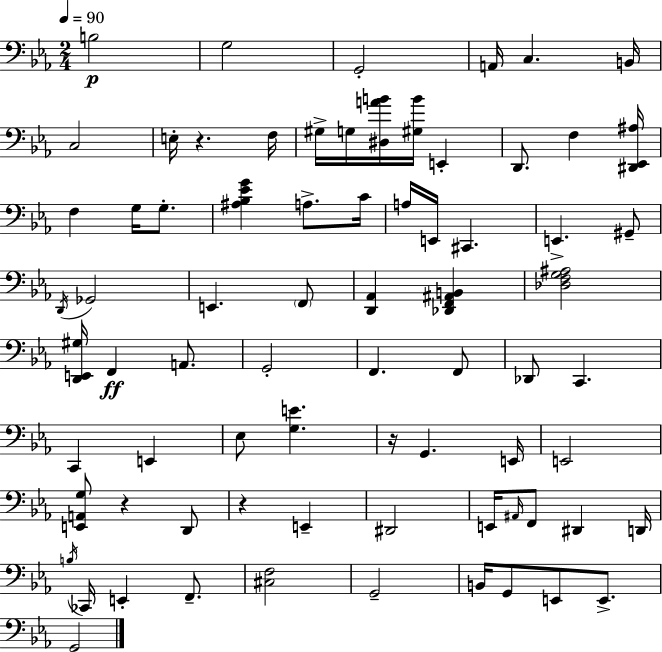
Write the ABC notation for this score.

X:1
T:
M:2/4
L:1/8
Q:1/4=90
K:Eb clef=bass
!p!=B,4 | G,4 | .G,,4 | =A,,/2 C,3 =B,,/2 |
C,4 | .=E,/2 z3 F,/2 | !accent!^G,/2 =G,/2 [^D,=A=B]/2 [^G,=B]/2 .=E,,2 | D,,3/2 F,2 [^D,,E,,^A,]/2 |
F,2 G,/2 .G,3/2 | [^A,B,EG]2 !accent!=A,3/2 C/2 | =A,/2 =E,,/2 ^C,,3 | !accent!=E,,3 !tenuto!^G,, |
{/D,,/2} _G,,4 | =E,,3 F,, | [D,,A,,]2 [_D,,F,,^A,,=B,,]2 | [_D,F,G,^A,]4 |
[D,,=E,,^G,]/2 !ff!F,,2 =A,,3/2 | .G,,4 | F,,3 F,, | _D,, C,,3 |
C,,2 =E,,2 | E, [G,=E]3 | z/2 G,,3 =E,,/2 | =E,,4 |
[=E,,=A,,G,] z2 D,, | z2 !tenuto!=E,,2 | ^D,,4 | =E,,/2 {^A,,/2} F,, ^D,,2 =D,,/2 |
{/=B,/2} _C,,/2 .=E,,2 !tenuto!F,,3/2 | [^C,F,]4 | !tenuto!G,,4 | =B,,/2 G,, =E,, !accent!=E,,3/2 |
G,,4 |]